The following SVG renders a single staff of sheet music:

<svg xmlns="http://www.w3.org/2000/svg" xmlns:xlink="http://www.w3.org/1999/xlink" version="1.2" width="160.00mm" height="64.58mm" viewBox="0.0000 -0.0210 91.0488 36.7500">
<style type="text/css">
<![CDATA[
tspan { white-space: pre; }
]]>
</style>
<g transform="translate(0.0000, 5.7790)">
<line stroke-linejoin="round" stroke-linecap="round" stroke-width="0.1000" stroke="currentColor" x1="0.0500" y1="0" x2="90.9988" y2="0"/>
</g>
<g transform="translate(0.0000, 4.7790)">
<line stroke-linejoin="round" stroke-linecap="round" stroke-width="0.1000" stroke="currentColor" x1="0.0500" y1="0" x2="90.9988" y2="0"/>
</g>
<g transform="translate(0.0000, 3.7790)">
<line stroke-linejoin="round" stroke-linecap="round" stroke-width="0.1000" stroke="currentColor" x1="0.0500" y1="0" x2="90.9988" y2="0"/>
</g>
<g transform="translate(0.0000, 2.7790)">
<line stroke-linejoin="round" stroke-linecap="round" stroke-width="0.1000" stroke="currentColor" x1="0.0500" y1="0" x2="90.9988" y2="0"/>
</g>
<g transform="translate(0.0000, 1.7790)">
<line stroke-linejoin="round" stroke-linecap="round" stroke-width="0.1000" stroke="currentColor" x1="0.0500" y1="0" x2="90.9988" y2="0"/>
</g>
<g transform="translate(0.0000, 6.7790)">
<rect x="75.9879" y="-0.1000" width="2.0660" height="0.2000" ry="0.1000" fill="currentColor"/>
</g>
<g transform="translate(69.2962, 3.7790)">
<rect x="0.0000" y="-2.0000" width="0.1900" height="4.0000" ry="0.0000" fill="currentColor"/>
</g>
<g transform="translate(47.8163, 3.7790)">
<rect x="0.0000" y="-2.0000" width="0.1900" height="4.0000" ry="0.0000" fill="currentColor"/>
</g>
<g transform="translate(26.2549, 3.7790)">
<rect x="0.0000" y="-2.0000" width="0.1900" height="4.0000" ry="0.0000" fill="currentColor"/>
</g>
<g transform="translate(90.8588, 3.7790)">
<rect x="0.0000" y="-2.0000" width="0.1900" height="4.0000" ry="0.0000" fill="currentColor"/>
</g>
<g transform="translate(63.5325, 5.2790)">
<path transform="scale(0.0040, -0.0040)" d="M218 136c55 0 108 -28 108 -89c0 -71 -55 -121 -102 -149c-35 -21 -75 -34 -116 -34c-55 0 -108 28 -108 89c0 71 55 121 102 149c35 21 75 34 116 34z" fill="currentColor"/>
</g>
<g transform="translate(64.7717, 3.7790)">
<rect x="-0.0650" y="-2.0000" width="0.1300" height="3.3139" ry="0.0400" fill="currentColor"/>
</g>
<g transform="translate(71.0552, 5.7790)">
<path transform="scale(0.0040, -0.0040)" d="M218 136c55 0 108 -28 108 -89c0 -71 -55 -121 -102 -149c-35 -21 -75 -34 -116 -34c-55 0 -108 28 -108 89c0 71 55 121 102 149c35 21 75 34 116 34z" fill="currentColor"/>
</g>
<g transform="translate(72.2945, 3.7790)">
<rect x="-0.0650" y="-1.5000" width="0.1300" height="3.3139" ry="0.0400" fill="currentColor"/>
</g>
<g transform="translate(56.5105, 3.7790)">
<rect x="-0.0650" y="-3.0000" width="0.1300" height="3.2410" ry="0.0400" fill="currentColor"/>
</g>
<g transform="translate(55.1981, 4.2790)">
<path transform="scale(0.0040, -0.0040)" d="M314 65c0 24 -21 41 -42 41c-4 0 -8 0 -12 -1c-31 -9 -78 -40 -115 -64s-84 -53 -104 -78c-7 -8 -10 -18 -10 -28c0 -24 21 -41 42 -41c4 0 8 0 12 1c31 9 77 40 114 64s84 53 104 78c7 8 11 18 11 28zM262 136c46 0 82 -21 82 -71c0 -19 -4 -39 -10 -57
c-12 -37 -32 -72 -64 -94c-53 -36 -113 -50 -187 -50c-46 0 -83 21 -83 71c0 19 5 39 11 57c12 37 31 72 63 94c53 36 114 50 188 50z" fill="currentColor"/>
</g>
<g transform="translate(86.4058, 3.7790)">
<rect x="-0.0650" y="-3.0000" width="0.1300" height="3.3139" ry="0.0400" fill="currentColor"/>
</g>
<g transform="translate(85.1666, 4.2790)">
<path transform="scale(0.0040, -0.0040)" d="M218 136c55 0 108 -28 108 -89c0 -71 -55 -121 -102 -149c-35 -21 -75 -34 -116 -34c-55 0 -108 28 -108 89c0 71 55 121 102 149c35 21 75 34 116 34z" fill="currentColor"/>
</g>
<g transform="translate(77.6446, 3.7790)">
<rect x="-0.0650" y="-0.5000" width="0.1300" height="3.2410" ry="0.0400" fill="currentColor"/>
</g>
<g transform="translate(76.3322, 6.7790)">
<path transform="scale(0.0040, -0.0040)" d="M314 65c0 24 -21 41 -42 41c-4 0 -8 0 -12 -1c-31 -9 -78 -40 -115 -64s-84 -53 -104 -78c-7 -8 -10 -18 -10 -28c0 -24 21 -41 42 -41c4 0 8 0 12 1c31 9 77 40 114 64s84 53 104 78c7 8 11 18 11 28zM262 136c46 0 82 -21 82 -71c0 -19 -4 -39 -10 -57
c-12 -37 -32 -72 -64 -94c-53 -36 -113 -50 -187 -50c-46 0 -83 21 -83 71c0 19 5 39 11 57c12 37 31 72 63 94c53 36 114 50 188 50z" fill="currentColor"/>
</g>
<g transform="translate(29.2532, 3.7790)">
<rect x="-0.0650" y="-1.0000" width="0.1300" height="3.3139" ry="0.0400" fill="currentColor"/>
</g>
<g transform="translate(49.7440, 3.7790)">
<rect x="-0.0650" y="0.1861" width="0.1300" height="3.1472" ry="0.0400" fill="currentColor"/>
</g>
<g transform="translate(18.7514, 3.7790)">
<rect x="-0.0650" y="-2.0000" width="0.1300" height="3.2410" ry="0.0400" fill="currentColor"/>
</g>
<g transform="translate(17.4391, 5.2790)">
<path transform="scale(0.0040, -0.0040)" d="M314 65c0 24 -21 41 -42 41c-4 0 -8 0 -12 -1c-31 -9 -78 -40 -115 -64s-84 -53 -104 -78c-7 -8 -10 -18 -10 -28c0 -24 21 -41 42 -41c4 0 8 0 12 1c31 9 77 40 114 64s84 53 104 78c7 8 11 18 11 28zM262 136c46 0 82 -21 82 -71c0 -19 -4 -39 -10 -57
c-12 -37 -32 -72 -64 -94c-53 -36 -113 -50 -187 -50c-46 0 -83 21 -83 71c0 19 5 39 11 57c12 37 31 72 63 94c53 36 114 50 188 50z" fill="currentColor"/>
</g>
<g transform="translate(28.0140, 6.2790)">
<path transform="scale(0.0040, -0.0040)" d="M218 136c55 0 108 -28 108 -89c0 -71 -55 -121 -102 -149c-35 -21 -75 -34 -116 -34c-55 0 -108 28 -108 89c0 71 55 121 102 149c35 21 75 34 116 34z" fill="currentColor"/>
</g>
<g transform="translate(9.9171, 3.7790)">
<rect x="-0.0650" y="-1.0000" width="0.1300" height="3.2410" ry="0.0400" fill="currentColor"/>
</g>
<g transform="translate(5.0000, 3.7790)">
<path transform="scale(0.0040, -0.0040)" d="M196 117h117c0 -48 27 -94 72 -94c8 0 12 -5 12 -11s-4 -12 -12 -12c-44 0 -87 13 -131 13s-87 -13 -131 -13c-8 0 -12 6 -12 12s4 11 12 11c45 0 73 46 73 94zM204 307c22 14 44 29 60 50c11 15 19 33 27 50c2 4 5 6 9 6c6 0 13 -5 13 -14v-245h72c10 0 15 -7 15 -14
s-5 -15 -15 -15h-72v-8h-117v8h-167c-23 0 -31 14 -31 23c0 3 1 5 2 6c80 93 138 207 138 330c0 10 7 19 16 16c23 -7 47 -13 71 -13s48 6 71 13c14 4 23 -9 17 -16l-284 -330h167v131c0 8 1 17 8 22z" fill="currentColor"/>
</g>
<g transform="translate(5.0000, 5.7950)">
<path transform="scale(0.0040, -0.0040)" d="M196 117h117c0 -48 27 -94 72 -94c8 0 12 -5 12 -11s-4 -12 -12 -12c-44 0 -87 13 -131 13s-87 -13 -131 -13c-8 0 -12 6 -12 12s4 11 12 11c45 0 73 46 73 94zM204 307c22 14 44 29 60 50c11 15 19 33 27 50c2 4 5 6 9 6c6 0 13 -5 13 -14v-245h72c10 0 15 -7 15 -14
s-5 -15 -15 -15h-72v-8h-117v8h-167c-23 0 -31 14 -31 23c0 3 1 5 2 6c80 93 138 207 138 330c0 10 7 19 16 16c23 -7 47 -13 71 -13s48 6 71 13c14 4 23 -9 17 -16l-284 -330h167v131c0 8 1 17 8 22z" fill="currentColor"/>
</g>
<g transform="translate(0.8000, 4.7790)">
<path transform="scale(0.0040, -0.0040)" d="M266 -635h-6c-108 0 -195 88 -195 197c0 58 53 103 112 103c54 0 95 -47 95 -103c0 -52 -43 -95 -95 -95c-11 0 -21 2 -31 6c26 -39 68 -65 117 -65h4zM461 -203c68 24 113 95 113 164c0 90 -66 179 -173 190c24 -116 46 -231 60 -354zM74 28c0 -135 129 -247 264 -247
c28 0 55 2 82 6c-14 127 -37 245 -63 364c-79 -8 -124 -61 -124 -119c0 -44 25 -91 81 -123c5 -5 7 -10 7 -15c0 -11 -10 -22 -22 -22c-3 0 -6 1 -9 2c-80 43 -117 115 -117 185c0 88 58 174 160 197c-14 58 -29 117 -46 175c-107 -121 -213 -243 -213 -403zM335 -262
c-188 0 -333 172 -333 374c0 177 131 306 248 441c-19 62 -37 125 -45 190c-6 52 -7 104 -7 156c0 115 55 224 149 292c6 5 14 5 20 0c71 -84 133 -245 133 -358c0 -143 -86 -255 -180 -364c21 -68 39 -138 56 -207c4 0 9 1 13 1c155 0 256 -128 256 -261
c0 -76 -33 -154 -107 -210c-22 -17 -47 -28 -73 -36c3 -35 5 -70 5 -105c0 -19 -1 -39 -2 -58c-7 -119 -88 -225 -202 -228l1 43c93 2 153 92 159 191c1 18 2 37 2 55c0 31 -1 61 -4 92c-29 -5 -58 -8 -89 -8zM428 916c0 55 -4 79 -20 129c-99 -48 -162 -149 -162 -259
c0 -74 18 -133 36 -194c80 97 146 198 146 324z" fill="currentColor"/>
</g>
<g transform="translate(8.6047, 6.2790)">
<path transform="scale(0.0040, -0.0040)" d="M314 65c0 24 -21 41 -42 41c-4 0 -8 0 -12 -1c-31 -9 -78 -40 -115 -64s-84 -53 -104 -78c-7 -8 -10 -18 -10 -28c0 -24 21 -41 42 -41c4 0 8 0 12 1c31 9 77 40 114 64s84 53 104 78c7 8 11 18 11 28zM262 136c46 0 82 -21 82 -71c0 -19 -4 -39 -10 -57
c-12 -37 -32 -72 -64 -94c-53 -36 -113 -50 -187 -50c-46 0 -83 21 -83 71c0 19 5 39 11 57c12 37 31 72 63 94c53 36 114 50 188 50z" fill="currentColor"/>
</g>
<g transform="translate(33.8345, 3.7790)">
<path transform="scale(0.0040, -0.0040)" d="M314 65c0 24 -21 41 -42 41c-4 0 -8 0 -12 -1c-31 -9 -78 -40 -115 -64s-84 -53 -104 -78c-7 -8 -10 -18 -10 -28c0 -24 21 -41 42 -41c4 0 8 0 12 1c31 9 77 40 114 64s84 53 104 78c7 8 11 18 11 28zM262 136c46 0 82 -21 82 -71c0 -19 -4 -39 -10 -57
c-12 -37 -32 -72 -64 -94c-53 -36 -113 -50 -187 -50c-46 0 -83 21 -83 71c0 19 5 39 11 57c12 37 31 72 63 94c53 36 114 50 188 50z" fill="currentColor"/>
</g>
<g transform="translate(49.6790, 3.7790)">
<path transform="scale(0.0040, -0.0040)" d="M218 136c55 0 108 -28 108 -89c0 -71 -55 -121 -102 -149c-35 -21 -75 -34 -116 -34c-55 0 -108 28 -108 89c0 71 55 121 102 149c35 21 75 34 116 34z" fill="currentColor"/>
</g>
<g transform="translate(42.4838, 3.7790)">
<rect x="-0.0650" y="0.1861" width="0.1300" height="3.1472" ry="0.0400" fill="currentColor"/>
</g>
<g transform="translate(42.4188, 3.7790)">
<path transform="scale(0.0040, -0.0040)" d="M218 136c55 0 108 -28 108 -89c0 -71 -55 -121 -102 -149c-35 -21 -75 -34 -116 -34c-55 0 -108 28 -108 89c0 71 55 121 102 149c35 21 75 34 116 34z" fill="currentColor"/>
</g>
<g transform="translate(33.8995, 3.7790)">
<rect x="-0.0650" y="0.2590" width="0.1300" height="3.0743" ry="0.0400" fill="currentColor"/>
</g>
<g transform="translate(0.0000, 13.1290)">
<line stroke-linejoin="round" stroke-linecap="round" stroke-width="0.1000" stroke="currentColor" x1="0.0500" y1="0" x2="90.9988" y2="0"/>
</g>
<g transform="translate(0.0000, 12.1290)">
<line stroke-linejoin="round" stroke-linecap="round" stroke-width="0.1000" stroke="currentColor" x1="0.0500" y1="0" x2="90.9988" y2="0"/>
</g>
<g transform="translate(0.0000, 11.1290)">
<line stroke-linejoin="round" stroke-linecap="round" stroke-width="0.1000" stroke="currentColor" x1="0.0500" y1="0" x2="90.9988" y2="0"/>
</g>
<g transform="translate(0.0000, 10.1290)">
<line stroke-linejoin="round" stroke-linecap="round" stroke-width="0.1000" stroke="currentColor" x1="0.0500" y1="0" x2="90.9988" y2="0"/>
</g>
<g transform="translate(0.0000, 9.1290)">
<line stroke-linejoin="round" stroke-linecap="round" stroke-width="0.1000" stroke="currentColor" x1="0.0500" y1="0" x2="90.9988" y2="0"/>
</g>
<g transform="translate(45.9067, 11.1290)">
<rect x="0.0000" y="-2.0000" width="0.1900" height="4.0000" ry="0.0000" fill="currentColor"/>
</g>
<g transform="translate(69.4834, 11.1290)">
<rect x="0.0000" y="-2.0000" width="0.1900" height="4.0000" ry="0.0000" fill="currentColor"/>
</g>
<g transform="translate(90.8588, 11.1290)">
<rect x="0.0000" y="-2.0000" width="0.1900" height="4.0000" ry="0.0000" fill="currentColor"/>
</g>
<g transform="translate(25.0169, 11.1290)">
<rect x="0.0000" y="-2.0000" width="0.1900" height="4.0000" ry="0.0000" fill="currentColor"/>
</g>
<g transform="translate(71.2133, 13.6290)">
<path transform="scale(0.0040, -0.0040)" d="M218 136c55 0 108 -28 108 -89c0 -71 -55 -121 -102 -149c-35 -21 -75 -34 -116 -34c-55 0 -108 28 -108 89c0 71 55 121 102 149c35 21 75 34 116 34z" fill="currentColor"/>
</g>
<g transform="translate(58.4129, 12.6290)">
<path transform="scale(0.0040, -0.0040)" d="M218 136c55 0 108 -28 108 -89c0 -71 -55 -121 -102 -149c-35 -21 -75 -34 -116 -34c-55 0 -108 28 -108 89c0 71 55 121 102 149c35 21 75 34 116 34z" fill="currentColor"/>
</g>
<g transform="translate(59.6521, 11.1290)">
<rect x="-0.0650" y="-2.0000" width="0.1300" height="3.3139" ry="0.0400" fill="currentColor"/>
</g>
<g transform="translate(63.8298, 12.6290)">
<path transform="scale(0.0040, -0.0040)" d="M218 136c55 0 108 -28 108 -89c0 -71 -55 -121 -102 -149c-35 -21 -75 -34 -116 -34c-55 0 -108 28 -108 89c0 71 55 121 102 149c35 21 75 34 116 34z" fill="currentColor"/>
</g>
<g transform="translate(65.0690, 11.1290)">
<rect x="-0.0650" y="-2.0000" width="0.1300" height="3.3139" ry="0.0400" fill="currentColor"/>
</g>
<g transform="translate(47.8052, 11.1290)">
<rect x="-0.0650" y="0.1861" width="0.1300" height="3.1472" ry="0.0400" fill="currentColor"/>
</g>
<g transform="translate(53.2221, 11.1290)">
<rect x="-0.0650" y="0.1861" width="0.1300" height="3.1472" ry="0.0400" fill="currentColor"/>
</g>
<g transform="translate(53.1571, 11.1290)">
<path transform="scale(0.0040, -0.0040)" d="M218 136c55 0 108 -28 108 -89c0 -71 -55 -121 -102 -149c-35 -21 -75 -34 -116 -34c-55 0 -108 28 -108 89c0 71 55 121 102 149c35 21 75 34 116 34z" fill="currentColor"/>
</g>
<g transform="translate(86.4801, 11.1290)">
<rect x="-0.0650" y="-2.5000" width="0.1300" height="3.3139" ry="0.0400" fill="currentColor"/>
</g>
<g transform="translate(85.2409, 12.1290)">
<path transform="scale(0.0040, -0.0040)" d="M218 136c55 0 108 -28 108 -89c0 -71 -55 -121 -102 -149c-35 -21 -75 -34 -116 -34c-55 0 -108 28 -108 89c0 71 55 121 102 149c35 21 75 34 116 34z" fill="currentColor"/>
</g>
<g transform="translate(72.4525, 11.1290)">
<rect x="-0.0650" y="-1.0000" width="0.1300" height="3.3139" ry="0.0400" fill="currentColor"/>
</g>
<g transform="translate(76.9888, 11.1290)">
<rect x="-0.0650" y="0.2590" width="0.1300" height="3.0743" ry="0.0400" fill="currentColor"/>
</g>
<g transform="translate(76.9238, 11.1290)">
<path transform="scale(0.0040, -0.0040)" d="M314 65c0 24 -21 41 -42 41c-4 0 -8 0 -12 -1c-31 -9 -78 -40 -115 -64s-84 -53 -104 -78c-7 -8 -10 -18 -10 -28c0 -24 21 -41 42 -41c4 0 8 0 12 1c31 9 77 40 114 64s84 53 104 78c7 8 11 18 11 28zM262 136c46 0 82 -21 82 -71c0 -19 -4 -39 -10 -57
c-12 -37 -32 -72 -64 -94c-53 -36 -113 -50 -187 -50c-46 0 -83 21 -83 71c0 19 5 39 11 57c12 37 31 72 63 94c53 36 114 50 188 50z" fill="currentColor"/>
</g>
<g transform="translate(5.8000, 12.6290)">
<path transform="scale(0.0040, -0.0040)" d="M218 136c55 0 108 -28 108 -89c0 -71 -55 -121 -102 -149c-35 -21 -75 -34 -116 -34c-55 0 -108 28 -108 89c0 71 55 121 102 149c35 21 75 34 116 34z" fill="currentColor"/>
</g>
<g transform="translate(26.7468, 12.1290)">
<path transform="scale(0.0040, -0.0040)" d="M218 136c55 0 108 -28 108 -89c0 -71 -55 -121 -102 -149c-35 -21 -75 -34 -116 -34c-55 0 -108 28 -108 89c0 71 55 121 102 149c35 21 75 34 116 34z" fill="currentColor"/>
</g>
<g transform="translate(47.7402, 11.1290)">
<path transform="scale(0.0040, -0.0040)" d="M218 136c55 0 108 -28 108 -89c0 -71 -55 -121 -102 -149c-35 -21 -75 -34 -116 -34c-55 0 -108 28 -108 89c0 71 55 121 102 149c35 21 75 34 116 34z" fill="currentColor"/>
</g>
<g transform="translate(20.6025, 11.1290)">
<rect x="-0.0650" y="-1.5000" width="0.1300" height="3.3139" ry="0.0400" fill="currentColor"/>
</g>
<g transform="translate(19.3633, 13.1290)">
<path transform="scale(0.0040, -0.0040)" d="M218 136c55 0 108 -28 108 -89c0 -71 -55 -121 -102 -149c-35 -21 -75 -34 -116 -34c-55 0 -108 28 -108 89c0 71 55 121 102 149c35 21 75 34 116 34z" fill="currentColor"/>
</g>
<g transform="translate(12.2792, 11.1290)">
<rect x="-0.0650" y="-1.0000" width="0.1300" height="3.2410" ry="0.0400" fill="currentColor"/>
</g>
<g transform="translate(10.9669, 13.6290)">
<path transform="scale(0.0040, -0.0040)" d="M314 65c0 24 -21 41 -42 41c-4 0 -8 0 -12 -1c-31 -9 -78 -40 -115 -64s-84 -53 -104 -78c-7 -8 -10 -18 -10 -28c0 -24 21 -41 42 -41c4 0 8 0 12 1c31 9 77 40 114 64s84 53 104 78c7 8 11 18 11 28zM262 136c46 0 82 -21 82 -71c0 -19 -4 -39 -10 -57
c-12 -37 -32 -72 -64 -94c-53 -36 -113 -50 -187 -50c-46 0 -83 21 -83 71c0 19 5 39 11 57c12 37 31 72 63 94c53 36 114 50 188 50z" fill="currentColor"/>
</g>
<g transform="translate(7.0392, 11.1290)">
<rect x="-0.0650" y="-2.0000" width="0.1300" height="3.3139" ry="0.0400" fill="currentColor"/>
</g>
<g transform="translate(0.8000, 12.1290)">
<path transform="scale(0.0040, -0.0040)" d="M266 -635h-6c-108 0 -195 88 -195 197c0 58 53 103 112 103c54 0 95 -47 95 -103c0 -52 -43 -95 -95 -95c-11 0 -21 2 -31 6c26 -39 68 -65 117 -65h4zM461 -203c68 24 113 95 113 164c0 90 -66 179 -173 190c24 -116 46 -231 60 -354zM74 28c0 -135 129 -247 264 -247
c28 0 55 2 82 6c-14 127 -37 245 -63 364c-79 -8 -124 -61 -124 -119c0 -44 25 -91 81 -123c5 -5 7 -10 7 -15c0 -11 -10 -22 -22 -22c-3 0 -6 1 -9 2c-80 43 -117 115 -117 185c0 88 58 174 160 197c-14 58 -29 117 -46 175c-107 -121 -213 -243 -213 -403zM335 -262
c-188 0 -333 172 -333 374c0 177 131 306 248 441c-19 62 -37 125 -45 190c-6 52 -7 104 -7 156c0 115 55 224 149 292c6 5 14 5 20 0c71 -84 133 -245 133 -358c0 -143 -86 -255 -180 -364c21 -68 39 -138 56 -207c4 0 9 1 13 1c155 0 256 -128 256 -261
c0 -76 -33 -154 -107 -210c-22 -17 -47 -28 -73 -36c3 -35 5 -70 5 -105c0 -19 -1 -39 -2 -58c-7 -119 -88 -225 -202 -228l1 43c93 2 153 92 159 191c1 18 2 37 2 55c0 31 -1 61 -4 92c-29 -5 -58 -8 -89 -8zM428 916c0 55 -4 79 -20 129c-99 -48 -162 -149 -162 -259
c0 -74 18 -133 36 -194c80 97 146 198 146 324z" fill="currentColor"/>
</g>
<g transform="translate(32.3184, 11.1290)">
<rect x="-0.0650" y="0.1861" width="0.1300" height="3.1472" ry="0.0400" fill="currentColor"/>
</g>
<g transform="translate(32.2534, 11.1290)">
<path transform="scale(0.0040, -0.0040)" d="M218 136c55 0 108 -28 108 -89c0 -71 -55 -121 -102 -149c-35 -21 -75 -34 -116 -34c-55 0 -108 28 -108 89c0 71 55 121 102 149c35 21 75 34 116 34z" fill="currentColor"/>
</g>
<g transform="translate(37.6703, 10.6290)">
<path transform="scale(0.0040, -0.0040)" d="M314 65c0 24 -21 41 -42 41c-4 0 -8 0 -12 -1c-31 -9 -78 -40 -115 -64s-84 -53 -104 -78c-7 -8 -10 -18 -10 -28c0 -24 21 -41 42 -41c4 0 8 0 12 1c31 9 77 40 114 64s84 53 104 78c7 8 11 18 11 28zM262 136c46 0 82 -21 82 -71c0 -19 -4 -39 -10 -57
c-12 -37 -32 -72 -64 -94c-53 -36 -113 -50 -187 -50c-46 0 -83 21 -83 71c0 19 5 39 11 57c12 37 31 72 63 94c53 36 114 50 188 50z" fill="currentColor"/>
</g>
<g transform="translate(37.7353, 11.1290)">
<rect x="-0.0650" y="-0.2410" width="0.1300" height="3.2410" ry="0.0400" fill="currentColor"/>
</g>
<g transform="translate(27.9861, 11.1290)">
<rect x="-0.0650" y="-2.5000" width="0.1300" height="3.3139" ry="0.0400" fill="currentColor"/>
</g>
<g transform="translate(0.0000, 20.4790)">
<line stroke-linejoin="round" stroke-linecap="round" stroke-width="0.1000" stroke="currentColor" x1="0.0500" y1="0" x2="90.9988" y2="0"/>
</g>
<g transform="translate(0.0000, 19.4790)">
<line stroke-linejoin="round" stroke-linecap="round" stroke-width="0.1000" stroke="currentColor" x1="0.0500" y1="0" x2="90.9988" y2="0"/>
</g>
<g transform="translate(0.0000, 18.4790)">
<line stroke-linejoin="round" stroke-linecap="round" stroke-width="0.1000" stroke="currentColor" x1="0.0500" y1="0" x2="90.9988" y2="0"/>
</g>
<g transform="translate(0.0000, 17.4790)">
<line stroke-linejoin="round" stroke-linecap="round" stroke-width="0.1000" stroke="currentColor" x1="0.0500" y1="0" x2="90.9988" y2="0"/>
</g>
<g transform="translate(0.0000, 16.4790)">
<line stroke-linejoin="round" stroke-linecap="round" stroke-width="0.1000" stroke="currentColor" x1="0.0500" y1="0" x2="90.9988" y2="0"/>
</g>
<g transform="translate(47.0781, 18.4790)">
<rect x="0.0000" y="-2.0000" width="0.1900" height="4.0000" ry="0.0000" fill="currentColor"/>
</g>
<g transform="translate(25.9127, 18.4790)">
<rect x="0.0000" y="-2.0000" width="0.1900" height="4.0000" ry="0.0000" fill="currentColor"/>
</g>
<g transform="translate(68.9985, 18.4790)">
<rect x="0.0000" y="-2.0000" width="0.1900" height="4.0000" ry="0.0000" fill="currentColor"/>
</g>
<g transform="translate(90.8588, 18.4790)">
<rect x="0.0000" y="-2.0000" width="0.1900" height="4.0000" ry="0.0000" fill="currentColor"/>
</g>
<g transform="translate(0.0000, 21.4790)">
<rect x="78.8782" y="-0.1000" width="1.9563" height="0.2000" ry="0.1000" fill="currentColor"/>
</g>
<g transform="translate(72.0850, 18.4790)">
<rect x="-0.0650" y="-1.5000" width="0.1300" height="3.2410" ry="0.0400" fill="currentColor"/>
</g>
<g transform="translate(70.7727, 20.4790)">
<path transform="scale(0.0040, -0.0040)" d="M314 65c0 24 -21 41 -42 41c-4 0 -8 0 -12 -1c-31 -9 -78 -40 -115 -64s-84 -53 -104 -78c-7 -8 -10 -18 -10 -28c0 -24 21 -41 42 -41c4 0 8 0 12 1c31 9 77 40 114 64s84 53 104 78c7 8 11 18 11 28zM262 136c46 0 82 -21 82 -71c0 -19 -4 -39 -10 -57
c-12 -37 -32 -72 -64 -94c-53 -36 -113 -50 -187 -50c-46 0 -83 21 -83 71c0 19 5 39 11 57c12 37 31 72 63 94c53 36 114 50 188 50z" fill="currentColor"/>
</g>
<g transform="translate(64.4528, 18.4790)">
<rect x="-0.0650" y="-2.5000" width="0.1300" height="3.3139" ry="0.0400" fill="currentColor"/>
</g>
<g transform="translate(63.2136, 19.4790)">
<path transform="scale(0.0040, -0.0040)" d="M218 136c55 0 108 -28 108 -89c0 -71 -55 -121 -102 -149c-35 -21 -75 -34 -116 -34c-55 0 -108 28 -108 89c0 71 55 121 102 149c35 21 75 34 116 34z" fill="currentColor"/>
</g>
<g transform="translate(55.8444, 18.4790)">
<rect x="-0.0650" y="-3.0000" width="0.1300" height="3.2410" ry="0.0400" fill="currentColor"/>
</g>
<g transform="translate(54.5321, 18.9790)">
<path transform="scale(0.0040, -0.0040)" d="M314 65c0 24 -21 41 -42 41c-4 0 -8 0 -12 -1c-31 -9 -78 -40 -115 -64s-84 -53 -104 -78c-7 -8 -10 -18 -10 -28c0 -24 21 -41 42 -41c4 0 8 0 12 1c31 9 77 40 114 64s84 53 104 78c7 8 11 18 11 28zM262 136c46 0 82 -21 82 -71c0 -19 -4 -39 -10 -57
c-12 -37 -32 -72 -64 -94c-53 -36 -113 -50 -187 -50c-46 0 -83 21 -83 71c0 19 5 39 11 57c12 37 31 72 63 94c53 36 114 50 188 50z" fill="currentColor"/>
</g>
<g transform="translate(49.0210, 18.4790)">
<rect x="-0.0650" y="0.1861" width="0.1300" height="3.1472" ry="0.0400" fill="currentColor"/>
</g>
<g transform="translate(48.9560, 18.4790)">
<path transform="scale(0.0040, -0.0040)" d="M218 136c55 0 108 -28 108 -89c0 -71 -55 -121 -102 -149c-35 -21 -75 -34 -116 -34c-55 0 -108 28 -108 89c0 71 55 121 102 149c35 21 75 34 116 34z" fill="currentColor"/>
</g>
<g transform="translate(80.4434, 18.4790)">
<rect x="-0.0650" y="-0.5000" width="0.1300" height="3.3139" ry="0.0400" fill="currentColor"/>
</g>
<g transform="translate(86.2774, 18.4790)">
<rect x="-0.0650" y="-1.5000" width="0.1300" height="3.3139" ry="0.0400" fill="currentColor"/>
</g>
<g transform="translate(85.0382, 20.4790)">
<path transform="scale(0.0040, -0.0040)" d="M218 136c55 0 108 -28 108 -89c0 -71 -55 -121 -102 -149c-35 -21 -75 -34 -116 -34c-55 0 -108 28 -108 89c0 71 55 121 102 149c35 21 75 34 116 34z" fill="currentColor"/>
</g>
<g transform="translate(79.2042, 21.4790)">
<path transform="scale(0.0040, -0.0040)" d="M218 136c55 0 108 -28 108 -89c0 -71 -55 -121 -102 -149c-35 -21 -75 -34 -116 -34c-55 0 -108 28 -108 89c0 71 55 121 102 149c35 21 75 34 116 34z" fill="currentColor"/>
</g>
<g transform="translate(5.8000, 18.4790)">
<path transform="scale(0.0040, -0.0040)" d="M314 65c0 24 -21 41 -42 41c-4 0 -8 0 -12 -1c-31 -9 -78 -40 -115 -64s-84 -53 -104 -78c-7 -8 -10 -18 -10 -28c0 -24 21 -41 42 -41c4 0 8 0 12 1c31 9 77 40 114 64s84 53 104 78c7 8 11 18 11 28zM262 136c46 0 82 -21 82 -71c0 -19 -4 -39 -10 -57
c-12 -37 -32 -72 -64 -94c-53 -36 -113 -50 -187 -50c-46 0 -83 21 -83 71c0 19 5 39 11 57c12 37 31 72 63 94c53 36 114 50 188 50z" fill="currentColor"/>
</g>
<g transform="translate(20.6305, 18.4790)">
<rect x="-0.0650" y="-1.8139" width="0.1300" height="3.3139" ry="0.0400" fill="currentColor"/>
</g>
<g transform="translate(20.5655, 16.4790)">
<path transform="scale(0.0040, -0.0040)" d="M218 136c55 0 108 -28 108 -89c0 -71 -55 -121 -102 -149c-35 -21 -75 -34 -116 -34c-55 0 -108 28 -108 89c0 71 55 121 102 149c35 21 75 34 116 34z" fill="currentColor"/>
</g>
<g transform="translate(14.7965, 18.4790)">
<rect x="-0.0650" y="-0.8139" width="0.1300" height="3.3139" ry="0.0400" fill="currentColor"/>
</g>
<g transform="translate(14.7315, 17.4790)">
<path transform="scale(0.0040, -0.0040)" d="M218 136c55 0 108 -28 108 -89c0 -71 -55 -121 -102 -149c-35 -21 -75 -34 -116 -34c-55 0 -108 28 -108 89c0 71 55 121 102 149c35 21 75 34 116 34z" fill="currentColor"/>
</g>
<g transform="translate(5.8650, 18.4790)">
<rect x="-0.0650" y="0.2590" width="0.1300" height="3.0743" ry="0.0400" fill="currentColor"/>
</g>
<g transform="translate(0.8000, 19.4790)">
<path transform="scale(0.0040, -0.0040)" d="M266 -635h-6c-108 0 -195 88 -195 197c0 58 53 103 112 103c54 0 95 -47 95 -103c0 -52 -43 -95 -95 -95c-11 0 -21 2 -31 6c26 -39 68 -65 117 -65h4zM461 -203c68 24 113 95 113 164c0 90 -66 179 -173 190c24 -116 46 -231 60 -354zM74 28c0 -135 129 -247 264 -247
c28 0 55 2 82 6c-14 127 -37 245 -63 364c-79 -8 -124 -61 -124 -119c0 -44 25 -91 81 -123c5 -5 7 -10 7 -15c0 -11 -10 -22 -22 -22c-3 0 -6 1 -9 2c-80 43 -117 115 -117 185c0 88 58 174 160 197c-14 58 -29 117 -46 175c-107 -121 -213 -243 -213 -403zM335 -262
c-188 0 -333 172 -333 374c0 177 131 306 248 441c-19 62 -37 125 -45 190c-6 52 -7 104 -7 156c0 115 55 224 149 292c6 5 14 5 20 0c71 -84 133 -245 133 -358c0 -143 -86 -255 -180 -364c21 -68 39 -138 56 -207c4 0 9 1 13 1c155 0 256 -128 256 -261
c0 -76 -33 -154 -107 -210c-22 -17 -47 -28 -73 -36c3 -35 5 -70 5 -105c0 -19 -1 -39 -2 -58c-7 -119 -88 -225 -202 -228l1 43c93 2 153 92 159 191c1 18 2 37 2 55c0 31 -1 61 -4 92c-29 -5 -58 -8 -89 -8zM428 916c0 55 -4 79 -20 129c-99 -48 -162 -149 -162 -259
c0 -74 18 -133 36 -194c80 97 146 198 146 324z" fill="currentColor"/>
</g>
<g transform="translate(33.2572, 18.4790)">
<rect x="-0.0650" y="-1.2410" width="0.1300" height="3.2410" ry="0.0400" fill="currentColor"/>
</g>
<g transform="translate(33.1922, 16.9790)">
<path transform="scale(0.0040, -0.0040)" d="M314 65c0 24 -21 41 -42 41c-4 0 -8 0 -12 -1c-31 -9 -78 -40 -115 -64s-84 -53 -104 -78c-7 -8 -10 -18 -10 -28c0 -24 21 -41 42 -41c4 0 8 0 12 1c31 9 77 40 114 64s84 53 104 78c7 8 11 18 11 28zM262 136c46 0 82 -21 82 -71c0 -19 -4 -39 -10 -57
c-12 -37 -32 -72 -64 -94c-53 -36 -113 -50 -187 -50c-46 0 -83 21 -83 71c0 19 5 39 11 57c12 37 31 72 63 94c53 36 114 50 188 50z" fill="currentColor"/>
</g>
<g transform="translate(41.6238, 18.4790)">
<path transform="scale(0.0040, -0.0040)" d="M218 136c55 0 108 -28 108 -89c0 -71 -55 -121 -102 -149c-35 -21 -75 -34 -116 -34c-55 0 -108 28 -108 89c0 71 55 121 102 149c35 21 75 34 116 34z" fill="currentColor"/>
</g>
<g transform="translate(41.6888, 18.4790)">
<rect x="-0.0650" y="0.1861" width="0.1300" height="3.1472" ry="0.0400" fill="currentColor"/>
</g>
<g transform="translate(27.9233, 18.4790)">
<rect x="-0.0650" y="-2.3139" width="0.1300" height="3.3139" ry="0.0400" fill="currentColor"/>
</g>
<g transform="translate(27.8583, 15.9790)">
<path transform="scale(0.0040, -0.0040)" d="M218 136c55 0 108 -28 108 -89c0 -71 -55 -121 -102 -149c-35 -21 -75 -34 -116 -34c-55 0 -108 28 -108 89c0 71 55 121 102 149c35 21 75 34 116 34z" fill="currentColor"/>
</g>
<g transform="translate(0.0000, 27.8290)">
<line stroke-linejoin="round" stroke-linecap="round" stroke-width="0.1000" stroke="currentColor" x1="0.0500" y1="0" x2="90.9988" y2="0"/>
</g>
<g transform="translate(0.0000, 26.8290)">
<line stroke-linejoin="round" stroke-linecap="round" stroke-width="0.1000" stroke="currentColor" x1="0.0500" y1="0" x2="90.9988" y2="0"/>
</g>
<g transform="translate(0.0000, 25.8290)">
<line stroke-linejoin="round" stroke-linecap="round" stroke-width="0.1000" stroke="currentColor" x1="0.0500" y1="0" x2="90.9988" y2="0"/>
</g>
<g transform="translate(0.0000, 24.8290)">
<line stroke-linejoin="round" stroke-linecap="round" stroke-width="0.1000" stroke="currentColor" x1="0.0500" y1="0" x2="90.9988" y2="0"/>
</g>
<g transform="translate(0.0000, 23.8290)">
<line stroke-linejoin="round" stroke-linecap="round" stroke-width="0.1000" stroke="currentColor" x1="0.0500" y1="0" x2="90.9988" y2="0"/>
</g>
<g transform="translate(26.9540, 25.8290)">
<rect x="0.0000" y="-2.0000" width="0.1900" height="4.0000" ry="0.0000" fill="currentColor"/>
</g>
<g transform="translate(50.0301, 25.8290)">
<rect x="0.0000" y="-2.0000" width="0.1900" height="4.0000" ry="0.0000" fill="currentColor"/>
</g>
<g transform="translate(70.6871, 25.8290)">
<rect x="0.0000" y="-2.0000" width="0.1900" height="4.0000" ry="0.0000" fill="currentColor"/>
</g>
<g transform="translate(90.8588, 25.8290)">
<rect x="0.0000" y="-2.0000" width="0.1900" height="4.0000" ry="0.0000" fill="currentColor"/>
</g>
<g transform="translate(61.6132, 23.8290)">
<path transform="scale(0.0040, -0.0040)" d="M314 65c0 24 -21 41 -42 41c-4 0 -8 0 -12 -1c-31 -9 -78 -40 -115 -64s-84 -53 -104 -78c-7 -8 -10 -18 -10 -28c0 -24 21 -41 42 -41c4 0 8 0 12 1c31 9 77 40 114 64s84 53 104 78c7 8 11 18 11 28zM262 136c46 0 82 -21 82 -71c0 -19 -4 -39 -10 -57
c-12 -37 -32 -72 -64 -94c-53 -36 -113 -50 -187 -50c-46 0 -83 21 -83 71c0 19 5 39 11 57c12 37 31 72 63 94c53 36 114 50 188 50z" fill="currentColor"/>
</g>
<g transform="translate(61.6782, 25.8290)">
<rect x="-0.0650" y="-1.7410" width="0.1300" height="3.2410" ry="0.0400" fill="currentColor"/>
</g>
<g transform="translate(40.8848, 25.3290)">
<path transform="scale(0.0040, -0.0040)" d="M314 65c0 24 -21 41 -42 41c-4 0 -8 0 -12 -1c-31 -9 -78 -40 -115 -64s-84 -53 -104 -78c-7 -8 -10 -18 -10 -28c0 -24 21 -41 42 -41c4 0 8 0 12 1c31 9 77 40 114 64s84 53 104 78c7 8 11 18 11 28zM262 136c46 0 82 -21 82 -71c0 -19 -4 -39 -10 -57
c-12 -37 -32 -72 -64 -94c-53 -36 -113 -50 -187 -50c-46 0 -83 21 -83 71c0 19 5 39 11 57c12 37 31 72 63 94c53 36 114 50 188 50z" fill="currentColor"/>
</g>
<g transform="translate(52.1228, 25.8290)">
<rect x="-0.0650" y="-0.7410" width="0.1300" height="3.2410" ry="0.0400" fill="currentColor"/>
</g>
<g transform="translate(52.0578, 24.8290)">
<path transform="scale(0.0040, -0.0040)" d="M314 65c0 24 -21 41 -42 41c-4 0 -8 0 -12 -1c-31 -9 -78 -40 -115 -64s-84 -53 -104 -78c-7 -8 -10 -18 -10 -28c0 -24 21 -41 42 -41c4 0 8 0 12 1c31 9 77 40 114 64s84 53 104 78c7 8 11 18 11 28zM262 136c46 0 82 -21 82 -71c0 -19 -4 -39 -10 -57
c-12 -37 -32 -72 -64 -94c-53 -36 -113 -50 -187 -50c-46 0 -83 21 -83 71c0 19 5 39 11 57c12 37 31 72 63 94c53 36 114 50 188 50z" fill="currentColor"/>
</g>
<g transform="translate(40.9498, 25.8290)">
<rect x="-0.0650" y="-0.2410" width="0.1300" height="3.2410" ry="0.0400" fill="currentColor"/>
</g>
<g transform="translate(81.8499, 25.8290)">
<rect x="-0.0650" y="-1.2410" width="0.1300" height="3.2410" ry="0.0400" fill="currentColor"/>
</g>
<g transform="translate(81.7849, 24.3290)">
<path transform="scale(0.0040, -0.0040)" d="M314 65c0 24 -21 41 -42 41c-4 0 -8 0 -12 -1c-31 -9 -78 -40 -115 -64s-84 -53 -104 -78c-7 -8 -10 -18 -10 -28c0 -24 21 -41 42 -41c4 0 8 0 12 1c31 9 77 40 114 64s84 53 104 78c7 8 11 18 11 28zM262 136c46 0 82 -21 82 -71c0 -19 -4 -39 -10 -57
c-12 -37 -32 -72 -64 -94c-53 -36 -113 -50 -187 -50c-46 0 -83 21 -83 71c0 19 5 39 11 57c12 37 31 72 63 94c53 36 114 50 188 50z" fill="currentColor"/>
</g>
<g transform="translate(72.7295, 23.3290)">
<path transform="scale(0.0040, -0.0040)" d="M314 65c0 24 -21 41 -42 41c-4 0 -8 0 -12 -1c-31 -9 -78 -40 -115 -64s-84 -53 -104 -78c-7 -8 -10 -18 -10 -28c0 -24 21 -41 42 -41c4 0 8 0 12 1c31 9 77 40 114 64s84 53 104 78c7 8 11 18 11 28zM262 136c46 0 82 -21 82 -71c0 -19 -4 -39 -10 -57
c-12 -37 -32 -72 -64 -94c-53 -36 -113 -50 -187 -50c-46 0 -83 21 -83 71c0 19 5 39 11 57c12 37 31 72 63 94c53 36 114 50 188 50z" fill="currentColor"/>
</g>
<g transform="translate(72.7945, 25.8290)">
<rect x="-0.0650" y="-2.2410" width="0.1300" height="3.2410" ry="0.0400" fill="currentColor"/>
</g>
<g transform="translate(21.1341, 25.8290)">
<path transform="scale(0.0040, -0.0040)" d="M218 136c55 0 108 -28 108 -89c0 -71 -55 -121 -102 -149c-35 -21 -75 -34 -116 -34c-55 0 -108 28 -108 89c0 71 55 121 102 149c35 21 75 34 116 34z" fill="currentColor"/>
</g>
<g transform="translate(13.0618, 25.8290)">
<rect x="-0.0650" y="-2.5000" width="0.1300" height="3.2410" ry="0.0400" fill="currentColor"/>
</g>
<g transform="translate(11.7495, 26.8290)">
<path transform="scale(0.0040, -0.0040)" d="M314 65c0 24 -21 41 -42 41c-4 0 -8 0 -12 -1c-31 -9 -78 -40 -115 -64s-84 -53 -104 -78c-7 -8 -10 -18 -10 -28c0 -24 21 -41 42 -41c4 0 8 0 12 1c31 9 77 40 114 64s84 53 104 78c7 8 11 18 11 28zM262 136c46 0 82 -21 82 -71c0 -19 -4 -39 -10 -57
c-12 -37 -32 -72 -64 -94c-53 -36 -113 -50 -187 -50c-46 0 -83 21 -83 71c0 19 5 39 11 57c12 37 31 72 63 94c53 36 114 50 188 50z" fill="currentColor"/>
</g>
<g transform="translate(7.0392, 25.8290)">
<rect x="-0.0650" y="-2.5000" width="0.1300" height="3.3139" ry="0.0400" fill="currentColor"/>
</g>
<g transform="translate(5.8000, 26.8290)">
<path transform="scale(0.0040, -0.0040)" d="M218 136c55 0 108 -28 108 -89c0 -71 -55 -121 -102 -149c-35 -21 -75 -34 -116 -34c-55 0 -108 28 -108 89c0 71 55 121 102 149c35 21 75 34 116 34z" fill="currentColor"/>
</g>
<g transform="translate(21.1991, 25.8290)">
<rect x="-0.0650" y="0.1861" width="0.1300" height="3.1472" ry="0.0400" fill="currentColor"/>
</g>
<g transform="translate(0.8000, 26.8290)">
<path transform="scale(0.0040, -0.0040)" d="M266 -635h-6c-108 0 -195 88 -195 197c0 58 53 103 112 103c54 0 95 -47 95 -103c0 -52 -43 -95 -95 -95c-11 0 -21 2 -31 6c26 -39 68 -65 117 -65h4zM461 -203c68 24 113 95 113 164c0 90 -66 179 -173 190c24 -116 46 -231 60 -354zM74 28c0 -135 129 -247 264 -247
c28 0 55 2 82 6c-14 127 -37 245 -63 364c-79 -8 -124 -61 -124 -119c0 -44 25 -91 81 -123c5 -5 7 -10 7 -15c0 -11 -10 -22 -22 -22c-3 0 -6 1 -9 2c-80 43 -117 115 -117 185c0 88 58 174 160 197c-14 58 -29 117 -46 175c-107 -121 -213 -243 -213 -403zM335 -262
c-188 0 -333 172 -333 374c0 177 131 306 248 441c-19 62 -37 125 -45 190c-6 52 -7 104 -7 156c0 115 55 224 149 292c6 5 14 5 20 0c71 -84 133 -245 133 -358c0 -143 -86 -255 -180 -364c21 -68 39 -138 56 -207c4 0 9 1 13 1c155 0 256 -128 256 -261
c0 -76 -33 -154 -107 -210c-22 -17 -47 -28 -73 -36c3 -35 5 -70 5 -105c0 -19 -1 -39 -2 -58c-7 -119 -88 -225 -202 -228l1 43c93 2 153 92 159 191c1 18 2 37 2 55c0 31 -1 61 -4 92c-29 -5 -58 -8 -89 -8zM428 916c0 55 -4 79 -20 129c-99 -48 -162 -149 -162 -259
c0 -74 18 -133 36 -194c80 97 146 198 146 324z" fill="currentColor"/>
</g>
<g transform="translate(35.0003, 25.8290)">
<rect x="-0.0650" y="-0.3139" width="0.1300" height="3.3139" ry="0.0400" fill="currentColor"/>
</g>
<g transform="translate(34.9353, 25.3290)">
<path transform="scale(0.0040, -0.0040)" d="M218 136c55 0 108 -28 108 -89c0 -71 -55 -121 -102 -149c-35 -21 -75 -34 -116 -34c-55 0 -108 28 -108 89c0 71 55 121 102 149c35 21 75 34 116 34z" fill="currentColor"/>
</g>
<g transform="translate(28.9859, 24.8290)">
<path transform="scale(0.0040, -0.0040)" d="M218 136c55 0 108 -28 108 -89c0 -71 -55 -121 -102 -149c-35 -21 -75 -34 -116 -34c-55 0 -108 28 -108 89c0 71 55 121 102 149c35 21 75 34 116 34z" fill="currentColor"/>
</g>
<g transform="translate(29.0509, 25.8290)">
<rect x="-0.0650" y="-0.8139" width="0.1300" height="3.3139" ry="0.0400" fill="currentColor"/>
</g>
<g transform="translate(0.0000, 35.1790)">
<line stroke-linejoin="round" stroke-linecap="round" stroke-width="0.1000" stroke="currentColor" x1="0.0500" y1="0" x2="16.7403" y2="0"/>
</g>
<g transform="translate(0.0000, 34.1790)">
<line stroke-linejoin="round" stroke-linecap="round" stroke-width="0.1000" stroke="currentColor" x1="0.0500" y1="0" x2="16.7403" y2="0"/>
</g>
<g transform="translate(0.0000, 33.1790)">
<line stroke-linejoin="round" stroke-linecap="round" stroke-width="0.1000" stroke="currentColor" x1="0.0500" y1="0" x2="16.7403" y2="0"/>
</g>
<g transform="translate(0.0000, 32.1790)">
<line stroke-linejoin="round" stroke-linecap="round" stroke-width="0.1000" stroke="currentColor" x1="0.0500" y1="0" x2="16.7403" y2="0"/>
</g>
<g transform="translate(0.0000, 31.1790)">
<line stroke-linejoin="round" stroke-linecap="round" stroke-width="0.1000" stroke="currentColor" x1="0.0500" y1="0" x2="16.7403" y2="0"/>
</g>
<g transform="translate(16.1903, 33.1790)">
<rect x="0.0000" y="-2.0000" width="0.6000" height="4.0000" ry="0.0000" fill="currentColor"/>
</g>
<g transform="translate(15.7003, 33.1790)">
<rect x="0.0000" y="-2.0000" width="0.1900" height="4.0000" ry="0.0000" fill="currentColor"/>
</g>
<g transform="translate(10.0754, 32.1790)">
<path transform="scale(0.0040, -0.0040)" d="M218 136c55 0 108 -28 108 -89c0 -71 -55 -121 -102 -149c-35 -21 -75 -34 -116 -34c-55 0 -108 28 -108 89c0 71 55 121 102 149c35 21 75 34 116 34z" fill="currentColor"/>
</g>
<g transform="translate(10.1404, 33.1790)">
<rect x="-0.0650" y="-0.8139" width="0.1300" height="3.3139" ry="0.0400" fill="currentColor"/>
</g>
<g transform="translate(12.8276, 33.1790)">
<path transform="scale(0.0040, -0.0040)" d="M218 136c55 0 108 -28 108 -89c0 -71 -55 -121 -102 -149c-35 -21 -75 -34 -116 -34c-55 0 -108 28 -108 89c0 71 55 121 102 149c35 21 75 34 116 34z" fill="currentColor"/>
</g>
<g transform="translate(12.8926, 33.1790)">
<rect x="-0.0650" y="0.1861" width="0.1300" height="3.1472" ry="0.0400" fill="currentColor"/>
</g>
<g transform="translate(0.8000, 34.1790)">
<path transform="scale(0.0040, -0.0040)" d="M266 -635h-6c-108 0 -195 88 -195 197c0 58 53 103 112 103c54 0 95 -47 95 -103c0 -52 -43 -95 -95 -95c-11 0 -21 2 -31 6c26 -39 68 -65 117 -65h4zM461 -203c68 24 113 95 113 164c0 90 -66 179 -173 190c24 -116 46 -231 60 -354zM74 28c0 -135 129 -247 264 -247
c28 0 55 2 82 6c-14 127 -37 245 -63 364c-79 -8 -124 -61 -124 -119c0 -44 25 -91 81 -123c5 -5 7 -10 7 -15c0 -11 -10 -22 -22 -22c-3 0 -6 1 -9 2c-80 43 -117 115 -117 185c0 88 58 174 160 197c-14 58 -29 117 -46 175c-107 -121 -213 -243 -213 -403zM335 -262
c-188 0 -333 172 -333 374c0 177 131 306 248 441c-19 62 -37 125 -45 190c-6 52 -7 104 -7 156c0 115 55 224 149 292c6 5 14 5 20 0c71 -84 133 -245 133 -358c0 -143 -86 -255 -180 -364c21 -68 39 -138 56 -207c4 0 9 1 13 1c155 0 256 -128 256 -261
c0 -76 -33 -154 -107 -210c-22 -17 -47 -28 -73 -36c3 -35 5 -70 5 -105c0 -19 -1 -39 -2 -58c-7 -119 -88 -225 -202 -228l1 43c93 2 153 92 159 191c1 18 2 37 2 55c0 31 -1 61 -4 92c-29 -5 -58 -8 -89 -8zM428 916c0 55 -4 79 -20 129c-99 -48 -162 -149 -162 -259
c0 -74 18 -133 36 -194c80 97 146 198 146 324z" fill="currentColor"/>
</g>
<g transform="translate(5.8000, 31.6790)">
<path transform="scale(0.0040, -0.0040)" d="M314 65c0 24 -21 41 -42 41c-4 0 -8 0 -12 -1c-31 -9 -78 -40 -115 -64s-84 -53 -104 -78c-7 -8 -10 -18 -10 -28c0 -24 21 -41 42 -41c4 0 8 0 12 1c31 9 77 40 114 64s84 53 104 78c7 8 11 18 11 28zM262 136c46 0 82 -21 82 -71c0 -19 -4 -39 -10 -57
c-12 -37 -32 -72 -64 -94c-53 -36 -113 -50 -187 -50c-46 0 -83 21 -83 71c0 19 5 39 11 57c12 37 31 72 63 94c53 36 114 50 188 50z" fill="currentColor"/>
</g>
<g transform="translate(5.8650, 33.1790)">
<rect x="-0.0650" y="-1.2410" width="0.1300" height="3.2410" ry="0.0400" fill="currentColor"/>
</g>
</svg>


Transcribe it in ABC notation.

X:1
T:
M:4/4
L:1/8
K:C
D4 F4 | D2 B4 B2 | B2 A4 F2 | E2 C4 A2 |
F2 D4 E2 | G2 B2 c4 | B2 B2 F2 F2 | D2 B4 G2 |
B4 d2 f2 | g2 e4 B2 | B2 A4 G2 | E4 C2 E2 |
G2 G4 B2 | d2 c2 c4 | d4 f4 | g4 e4 |
e4 d2 B2 |]